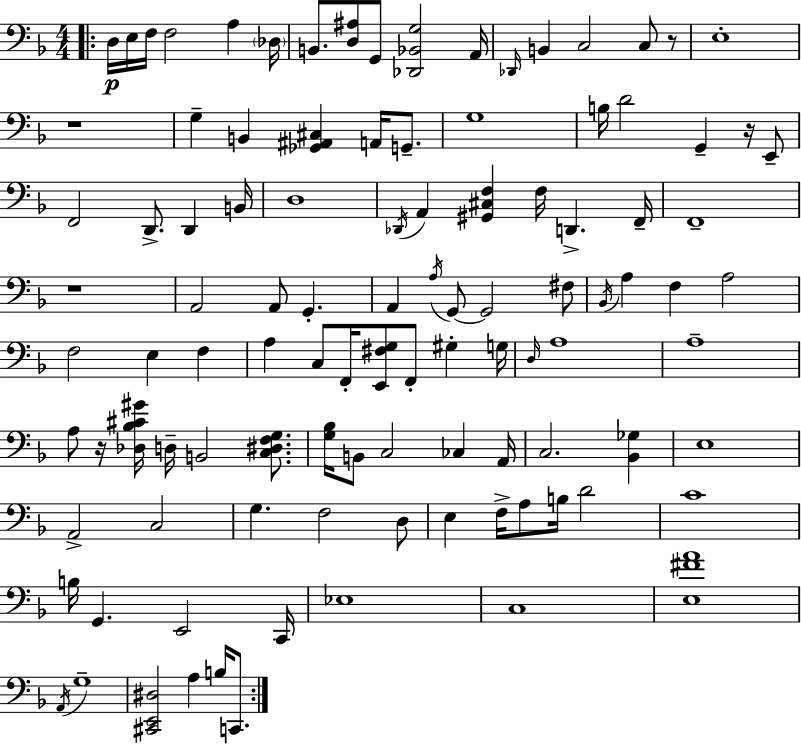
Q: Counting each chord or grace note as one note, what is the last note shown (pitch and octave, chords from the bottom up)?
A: C2